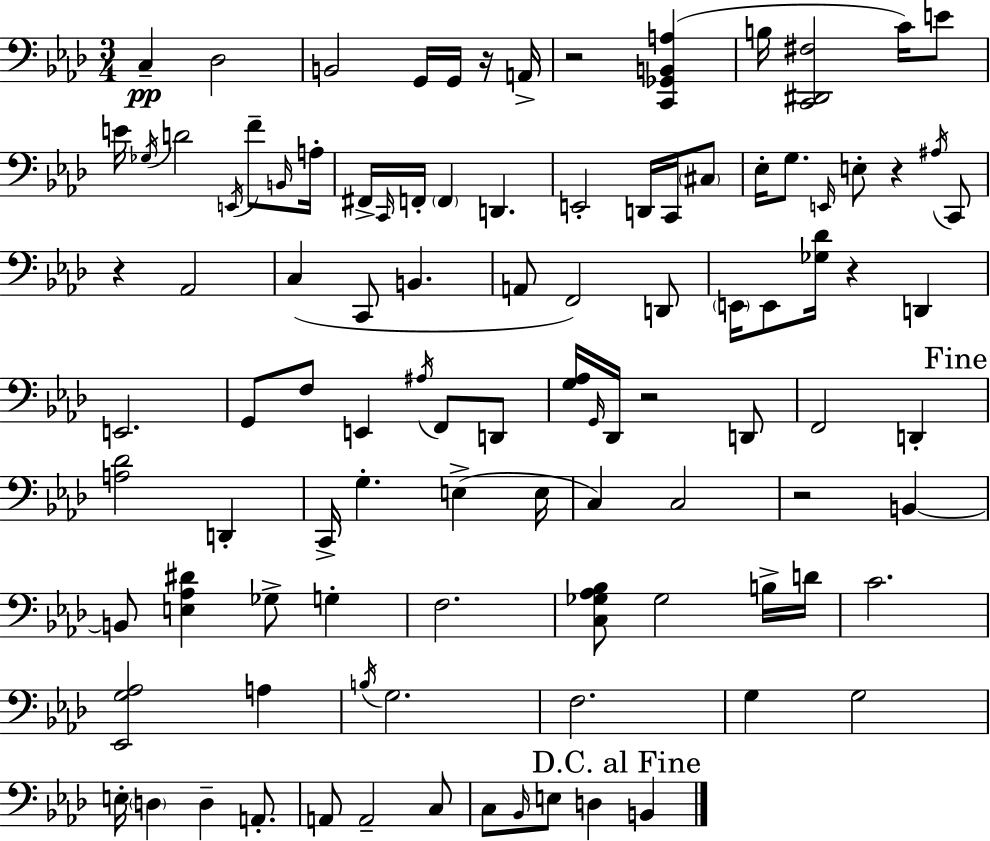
C3/q Db3/h B2/h G2/s G2/s R/s A2/s R/h [C2,Gb2,B2,A3]/q B3/s [C2,D#2,F#3]/h C4/s E4/e E4/s {Gb3/s} D4/h {E2/s} F4/e {B2/s} A3/s F#2/s {C2/s} F2/s F2/q D2/q. E2/h D2/s C2/s C#3/e Eb3/s G3/e. {E2/s} E3/e R/q {A#3/s} C2/e R/q Ab2/h C3/q C2/e B2/q. A2/e F2/h D2/e E2/s E2/e [Gb3,Db4]/s R/q D2/q E2/h. G2/e F3/e E2/q {A#3/s} F2/e D2/e [G3,Ab3]/s {G2/s} Db2/s R/h D2/e F2/h D2/q [A3,Db4]/h D2/q C2/s G3/q. E3/q E3/s C3/q C3/h R/h B2/q B2/e [E3,Ab3,D#4]/q Gb3/e G3/q F3/h. [C3,Gb3,Ab3,Bb3]/e Gb3/h B3/s D4/s C4/h. [Eb2,G3,Ab3]/h A3/q {B3/s} G3/h. F3/h. G3/q G3/h E3/s D3/q D3/q A2/e. A2/e A2/h C3/e C3/e {Bb2/s} E3/e D3/q B2/q